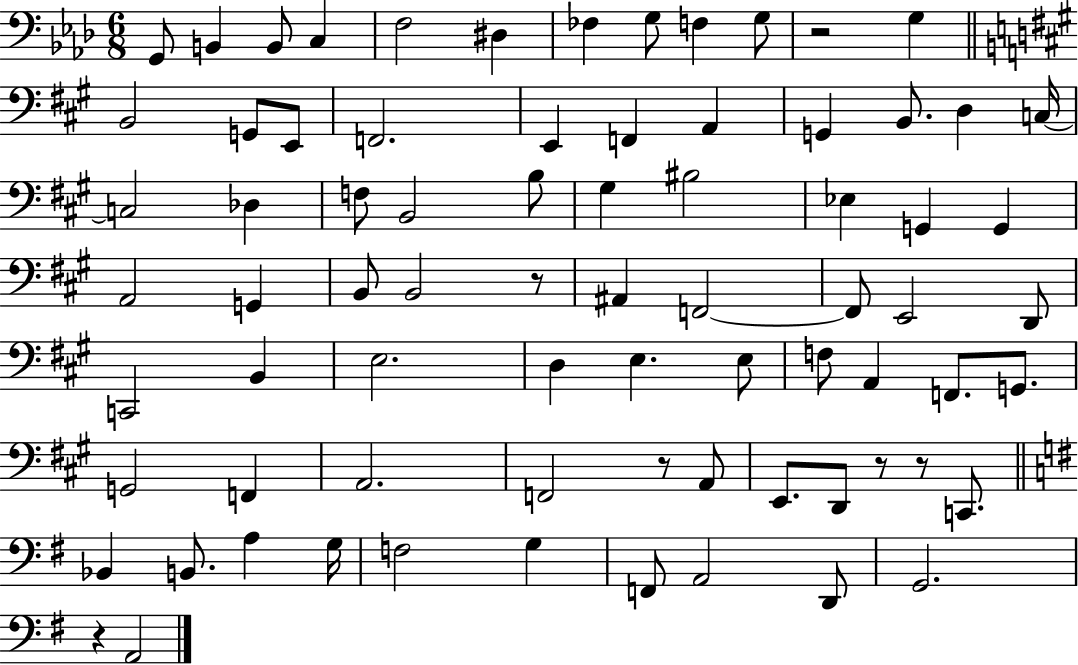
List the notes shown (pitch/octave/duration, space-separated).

G2/e B2/q B2/e C3/q F3/h D#3/q Fb3/q G3/e F3/q G3/e R/h G3/q B2/h G2/e E2/e F2/h. E2/q F2/q A2/q G2/q B2/e. D3/q C3/s C3/h Db3/q F3/e B2/h B3/e G#3/q B#3/h Eb3/q G2/q G2/q A2/h G2/q B2/e B2/h R/e A#2/q F2/h F2/e E2/h D2/e C2/h B2/q E3/h. D3/q E3/q. E3/e F3/e A2/q F2/e. G2/e. G2/h F2/q A2/h. F2/h R/e A2/e E2/e. D2/e R/e R/e C2/e. Bb2/q B2/e. A3/q G3/s F3/h G3/q F2/e A2/h D2/e G2/h. R/q A2/h